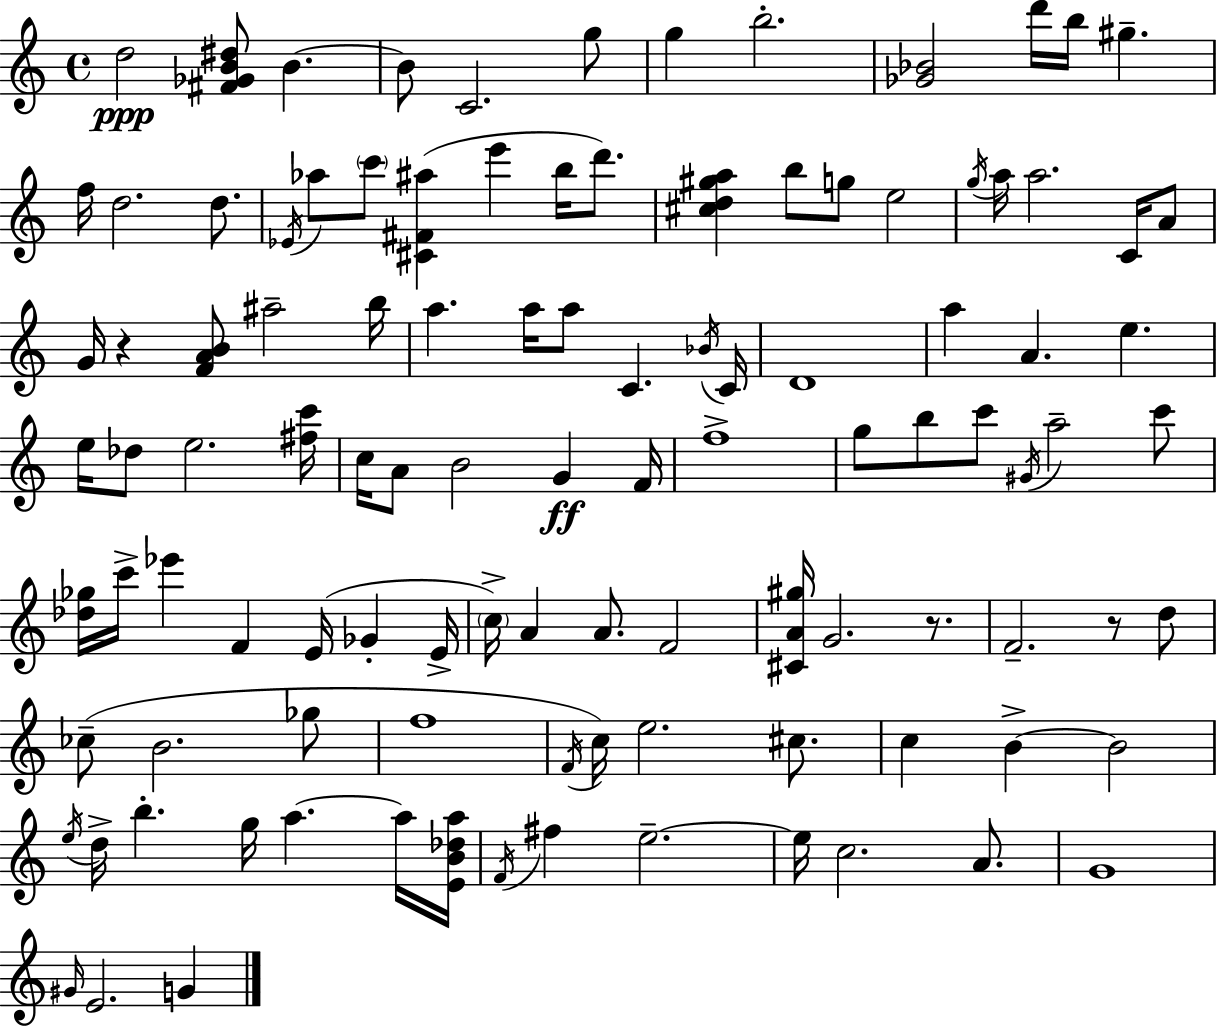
D5/h [F#4,Gb4,B4,D#5]/e B4/q. B4/e C4/h. G5/e G5/q B5/h. [Gb4,Bb4]/h D6/s B5/s G#5/q. F5/s D5/h. D5/e. {Eb4/s} Ab5/e C6/e [C#4,F#4,A#5]/q E6/q B5/s D6/e. [C#5,D5,G#5,A5]/q B5/e G5/e E5/h {G5/s} A5/s A5/h. C4/s A4/e G4/s R/q [F4,A4,B4]/e A#5/h B5/s A5/q. A5/s A5/e C4/q. {Bb4/s} C4/s D4/w A5/q A4/q. E5/q. E5/s Db5/e E5/h. [F#5,C6]/s C5/s A4/e B4/h G4/q F4/s F5/w G5/e B5/e C6/e {G#4/s} A5/h C6/e [Db5,Gb5]/s C6/s Eb6/q F4/q E4/s Gb4/q E4/s C5/s A4/q A4/e. F4/h [C#4,A4,G#5]/s G4/h. R/e. F4/h. R/e D5/e Cb5/e B4/h. Gb5/e F5/w {F4/s} C5/s E5/h. C#5/e. C5/q B4/q B4/h {E5/s} D5/s B5/q. G5/s A5/q. A5/s [E4,B4,Db5,A5]/s {F4/s} F#5/q E5/h. E5/s C5/h. A4/e. G4/w {G#4/s} E4/h. G4/q